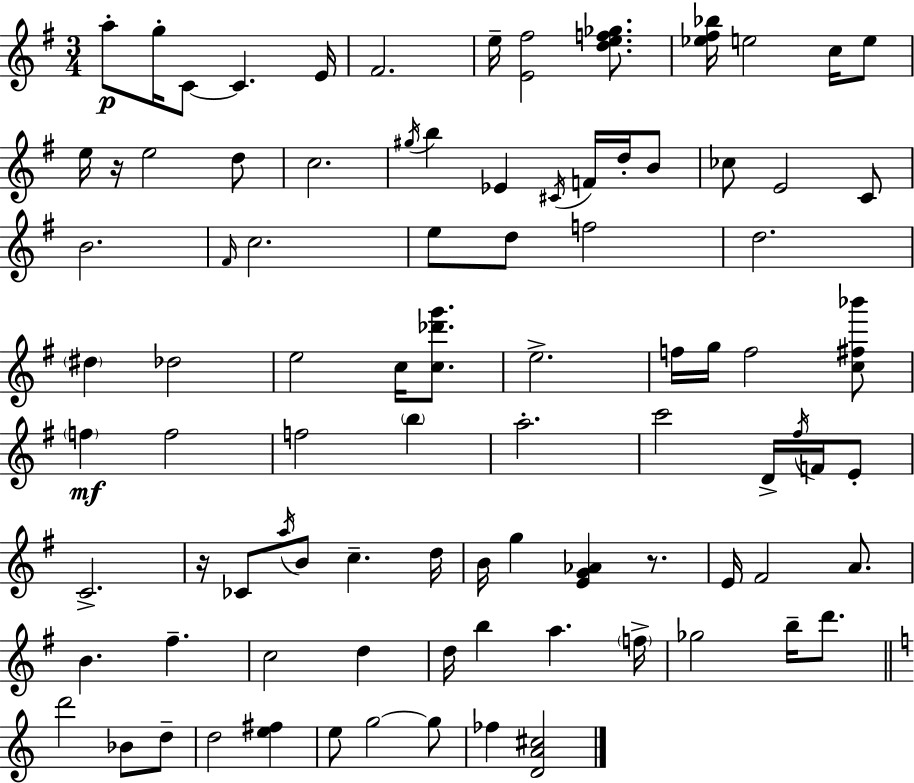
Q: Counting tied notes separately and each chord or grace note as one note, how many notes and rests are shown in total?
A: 90